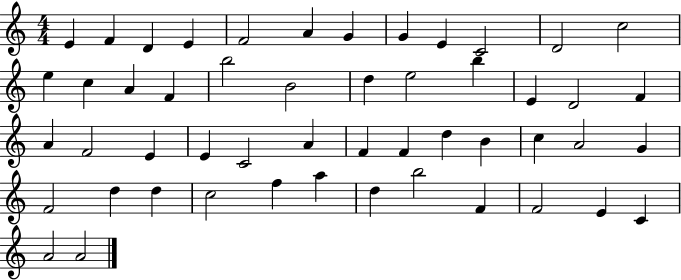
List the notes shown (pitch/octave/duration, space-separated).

E4/q F4/q D4/q E4/q F4/h A4/q G4/q G4/q E4/q C4/h D4/h C5/h E5/q C5/q A4/q F4/q B5/h B4/h D5/q E5/h B5/q E4/q D4/h F4/q A4/q F4/h E4/q E4/q C4/h A4/q F4/q F4/q D5/q B4/q C5/q A4/h G4/q F4/h D5/q D5/q C5/h F5/q A5/q D5/q B5/h F4/q F4/h E4/q C4/q A4/h A4/h